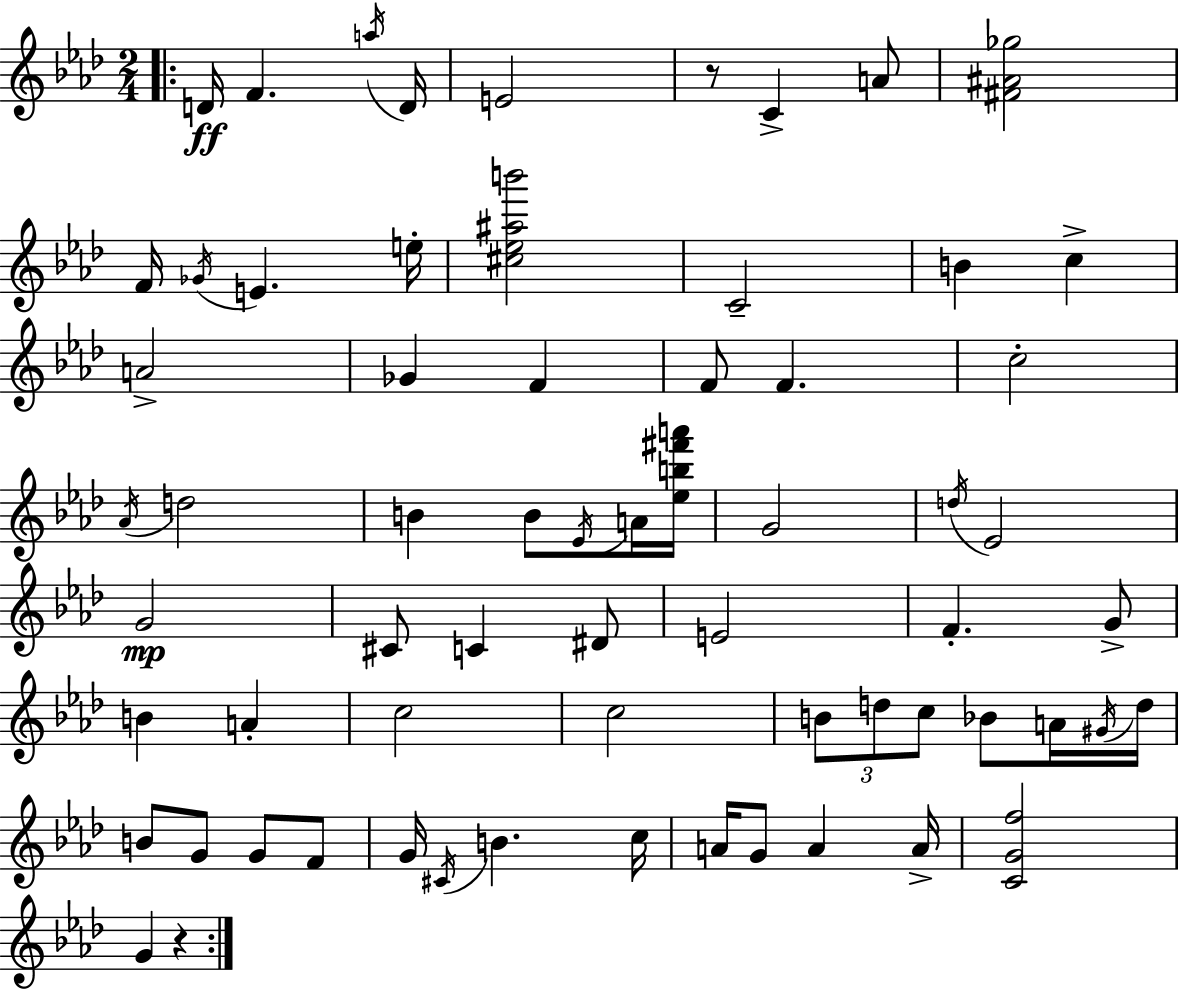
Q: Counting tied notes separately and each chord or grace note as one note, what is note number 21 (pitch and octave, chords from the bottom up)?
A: F4